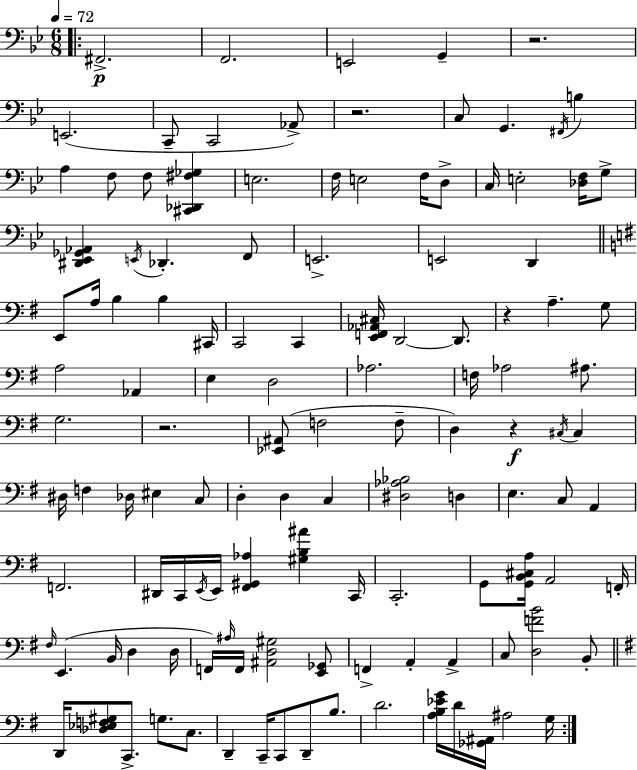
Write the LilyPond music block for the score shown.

{
  \clef bass
  \numericTimeSignature
  \time 6/8
  \key bes \major
  \tempo 4 = 72
  \repeat volta 2 { \bar ".|:" fis,2.->\p | f,2. | e,2 g,4-- | r2. | \break e,2.( | c,8-- c,2 aes,8->) | r2. | c8 g,4. \acciaccatura { fis,16 } b4 | \break a4 f8 f8 <cis, des, fis ges>4 | e2. | f16 e2 f16 d8-> | c16 e2-. <des f>16 g8-> | \break <dis, ees, ges, aes,>4 \acciaccatura { e,16 } des,4.-. f,8 | e,2.-> | e,2 d,4 | \bar "||" \break \key e \minor e,8 a16 b4 b4 cis,16 | c,2 c,4 | <e, f, aes, cis>16 d,2~ d,8. | r4 a4.-- g8 | \break a2 aes,4 | e4 d2 | aes2. | f16 aes2 ais8. | \break g2. | r2. | <ees, ais,>8( f2 f8-- | d4) r4\f \acciaccatura { cis16 } cis4 | \break dis16 f4 des16 eis4 c8 | d4-. d4 c4 | <dis aes bes>2 d4 | e4. c8 a,4 | \break f,2. | dis,16 c,16 \acciaccatura { e,16 } e,16 <fis, gis, aes>4 <gis b ais'>4 c,16 | c,2.-. | g,8 <g, b, cis a>16 a,2 f,16-. | \break \grace { fis16 } e,4.( b,16 d4 d16 | f,16) \grace { ais16 } f,16 <ais, d gis>2 <e, ges,>8 | f,4-> a,4-. a,4-> | c8 <d f' b'>2 b,8-. | \break \bar "||" \break \key g \major d,16 <des ees f gis>8 c,8.-> g8. c8. | d,4-- c,16-- c,8 d,8-- b8. | d'2. | <a b ees' g'>16 d'16 <ges, ais,>16 ais2 g16 | \break }
}